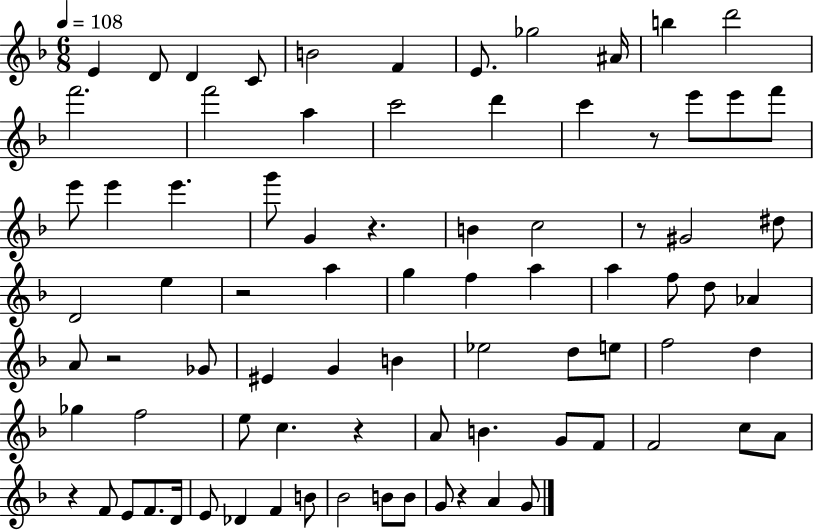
{
  \clef treble
  \numericTimeSignature
  \time 6/8
  \key f \major
  \tempo 4 = 108
  e'4 d'8 d'4 c'8 | b'2 f'4 | e'8. ges''2 ais'16 | b''4 d'''2 | \break f'''2. | f'''2 a''4 | c'''2 d'''4 | c'''4 r8 e'''8 e'''8 f'''8 | \break e'''8 e'''4 e'''4. | g'''8 g'4 r4. | b'4 c''2 | r8 gis'2 dis''8 | \break d'2 e''4 | r2 a''4 | g''4 f''4 a''4 | a''4 f''8 d''8 aes'4 | \break a'8 r2 ges'8 | eis'4 g'4 b'4 | ees''2 d''8 e''8 | f''2 d''4 | \break ges''4 f''2 | e''8 c''4. r4 | a'8 b'4. g'8 f'8 | f'2 c''8 a'8 | \break r4 f'8 e'8 f'8. d'16 | e'8 des'4 f'4 b'8 | bes'2 b'8 b'8 | g'8 r4 a'4 g'8 | \break \bar "|."
}